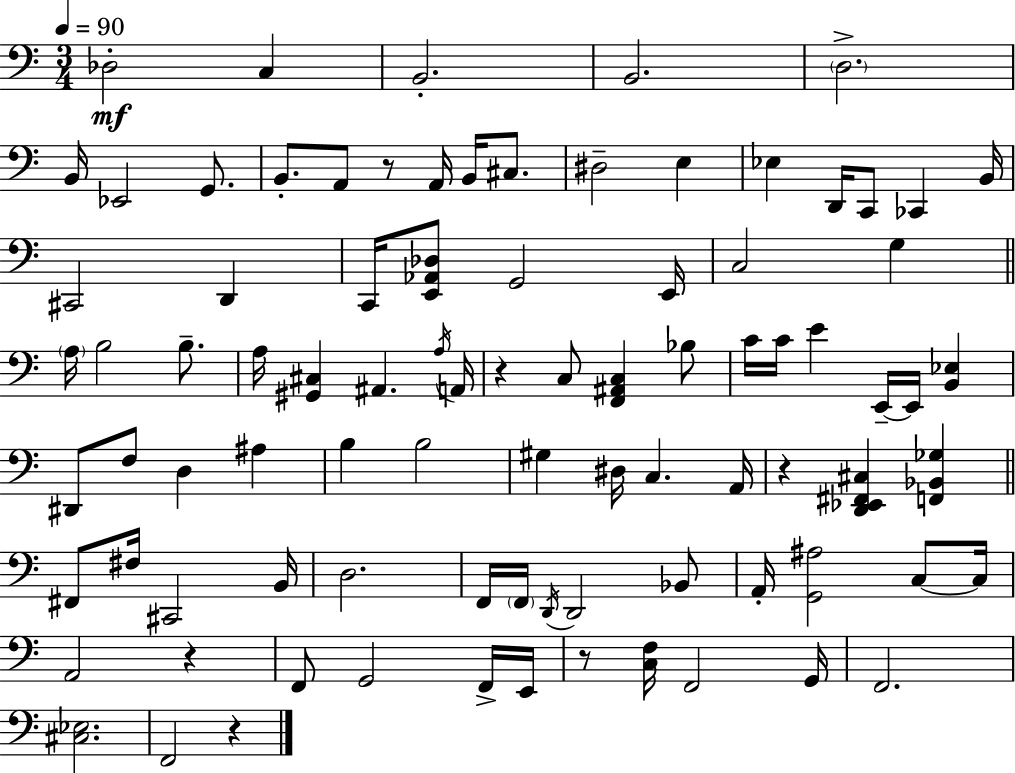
Db3/h C3/q B2/h. B2/h. D3/h. B2/s Eb2/h G2/e. B2/e. A2/e R/e A2/s B2/s C#3/e. D#3/h E3/q Eb3/q D2/s C2/e Cb2/q B2/s C#2/h D2/q C2/s [E2,Ab2,Db3]/e G2/h E2/s C3/h G3/q A3/s B3/h B3/e. A3/s [G#2,C#3]/q A#2/q. {A3/s} A2/s R/q C3/e [F2,A#2,C3]/q Bb3/e C4/s C4/s E4/q E2/s E2/s [B2,Eb3]/q D#2/e F3/e D3/q A#3/q B3/q B3/h G#3/q D#3/s C3/q. A2/s R/q [D2,Eb2,F#2,C#3]/q [F2,Bb2,Gb3]/q F#2/e F#3/s C#2/h B2/s D3/h. F2/s F2/s {D2/s} D2/h Bb2/e A2/s [G2,A#3]/h C3/e C3/s A2/h R/q F2/e G2/h F2/s E2/s R/e [C3,F3]/s F2/h G2/s F2/h. [C#3,Eb3]/h. F2/h R/q